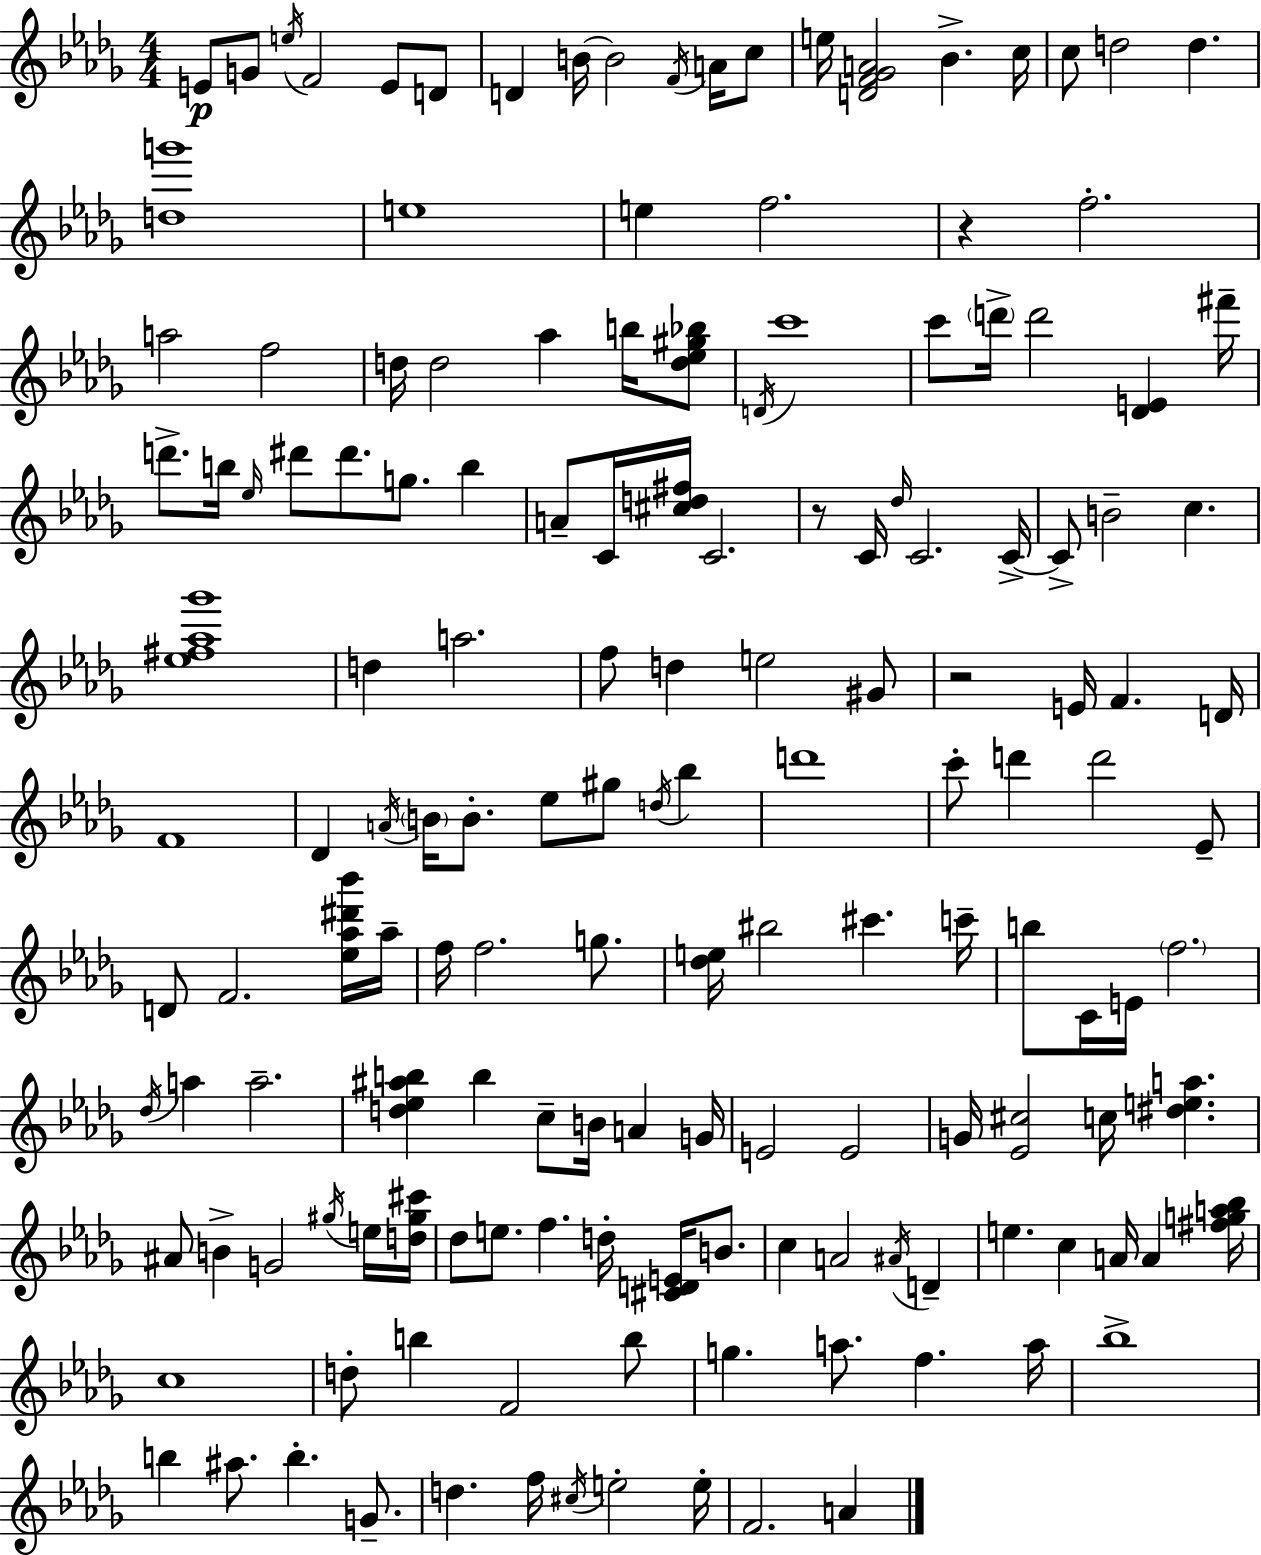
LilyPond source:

{
  \clef treble
  \numericTimeSignature
  \time 4/4
  \key bes \minor
  e'8\p g'8 \acciaccatura { e''16 } f'2 e'8 d'8 | d'4 b'16~ b'2 \acciaccatura { f'16 } a'16 c''8 | e''16 <d' f' ges' a'>2 bes'4.-> c''16 | c''8 d''2 d''4. | \break <d'' g'''>1 | e''1 | e''4 f''2. | r4 f''2.-. | \break a''2 f''2 | d''16 d''2 aes''4 b''16 <d'' ees'' gis'' bes''>8 | \acciaccatura { d'16 } c'''1 | c'''8 \parenthesize d'''16-> d'''2 <des' e'>4 fis'''16-- | \break d'''8.-> b''16 \grace { ees''16 } dis'''8 dis'''8. g''8. b''4 | a'8-- c'16 <cis'' d'' fis''>16 c'2. | r8 c'16 \grace { des''16 } c'2. c'16->~ | c'8-> b'2-- c''4. | \break <ees'' fis'' aes'' ges'''>1 | d''4 a''2. | f''8 d''4 e''2 gis'8 | r2 e'16 f'4. d'16 | \break f'1 | des'4 \acciaccatura { a'16 } \parenthesize b'16 b'8.-. ees''8 gis''8 \acciaccatura { d''16 } bes''4 | d'''1 | c'''8-. d'''4 d'''2 ees'8-- | \break d'8 f'2. <ees'' aes'' dis''' bes'''>16 aes''16-- | f''16 f''2. g''8. | <des'' e''>16 bis''2 cis'''4. c'''16-- | b''8 c'16 e'16 \parenthesize f''2. | \break \acciaccatura { des''16 } a''4 a''2.-- | <d'' ees'' ais'' b''>4 b''4 c''8-- b'16 a'4 g'16 | e'2 e'2 | g'16 <ees' cis''>2 c''16 <dis'' e'' a''>4. | \break ais'8 b'4-> g'2 \acciaccatura { gis''16 } e''16 <d'' gis'' cis'''>16 | des''8 e''8. f''4. d''16-. <cis' d' e'>16 b'8. | c''4 a'2 \acciaccatura { ais'16 } d'4-- | e''4. c''4 a'16 a'4 <fis'' g'' a'' bes''>16 | \break c''1 | d''8-. b''4 f'2 b''8 | g''4. a''8. f''4. a''16 | bes''1-> | \break b''4 ais''8. b''4.-. g'8.-- | d''4. f''16 \acciaccatura { cis''16 } e''2-. e''16-. | f'2. a'4 | \bar "|."
}